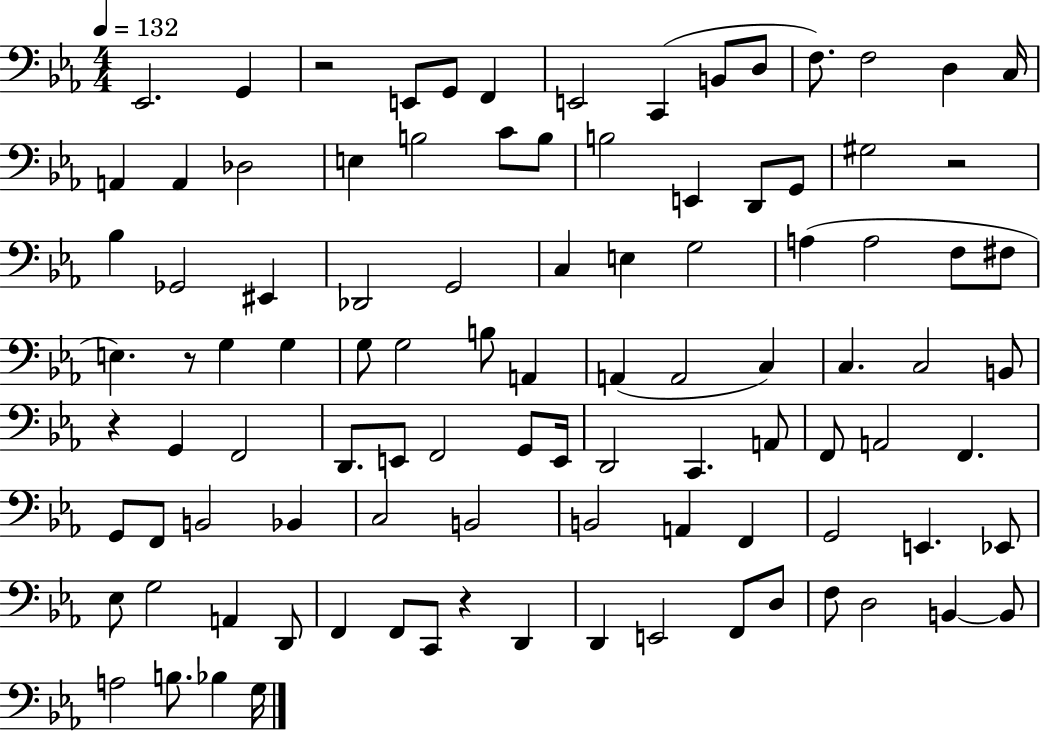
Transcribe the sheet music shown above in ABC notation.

X:1
T:
M:4/4
L:1/8
Q:1/4=132
K:Eb clef=bass
E,,6 G,,2 | z4 =E,, G,, F,,2 | =E,,4 (C,,2 =B,, D, | F,3/2) F,4 D,2 C,/2 |
=A,,2 =A,,2 _D,4 | =E,2 =B,4 C =B, | =B,4 =E,,2 D,, G,, | ^G,4 z4 |
B,2 _G,,4 ^E,,2 | _D,,4 G,,4 | C,2 =E,2 G,4 | (=A,2 =A,4 F, ^F, |
=E,3) z G,2 G,2 | G, G,4 =B, =A,,2 | (=A,,2 =A,,4 C,2) | C,3 C,4 =B,, |
z2 G,,2 F,,4 | D,,3/2 =E,, F,,4 G,, =E,,/2 | D,,4 C,,3 =A,, | F,, =A,,4 F,,3 |
G,, F,, =B,,4 _B,,2 | C,4 =B,,4 | =B,,4 =A,,2 F,,2 | G,,4 =E,,3 _E,, |
E, G,4 =A,,2 D,, | F,,2 F,, C,, z2 D,,2 | D,,2 =E,,4 F,, D, | F, D,4 =B,,2- =B,, |
=A,4 =B,3/2 _B,2 G,/2 |]